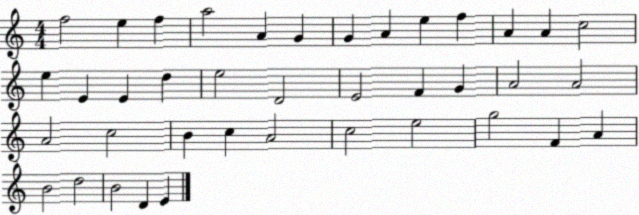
X:1
T:
M:4/4
L:1/8
K:C
f4 e2 f2 | a4 A2 G2 | G2 A2 e2 f2 | A2 A2 c4 |
e2 E2 E2 d2 | e4 D4 | E4 F2 G2 | A4 A4 |
A4 c4 | B2 c2 A4 | c4 e4 | g4 F2 A2 |
B4 d4 | B4 D2 E2 |]